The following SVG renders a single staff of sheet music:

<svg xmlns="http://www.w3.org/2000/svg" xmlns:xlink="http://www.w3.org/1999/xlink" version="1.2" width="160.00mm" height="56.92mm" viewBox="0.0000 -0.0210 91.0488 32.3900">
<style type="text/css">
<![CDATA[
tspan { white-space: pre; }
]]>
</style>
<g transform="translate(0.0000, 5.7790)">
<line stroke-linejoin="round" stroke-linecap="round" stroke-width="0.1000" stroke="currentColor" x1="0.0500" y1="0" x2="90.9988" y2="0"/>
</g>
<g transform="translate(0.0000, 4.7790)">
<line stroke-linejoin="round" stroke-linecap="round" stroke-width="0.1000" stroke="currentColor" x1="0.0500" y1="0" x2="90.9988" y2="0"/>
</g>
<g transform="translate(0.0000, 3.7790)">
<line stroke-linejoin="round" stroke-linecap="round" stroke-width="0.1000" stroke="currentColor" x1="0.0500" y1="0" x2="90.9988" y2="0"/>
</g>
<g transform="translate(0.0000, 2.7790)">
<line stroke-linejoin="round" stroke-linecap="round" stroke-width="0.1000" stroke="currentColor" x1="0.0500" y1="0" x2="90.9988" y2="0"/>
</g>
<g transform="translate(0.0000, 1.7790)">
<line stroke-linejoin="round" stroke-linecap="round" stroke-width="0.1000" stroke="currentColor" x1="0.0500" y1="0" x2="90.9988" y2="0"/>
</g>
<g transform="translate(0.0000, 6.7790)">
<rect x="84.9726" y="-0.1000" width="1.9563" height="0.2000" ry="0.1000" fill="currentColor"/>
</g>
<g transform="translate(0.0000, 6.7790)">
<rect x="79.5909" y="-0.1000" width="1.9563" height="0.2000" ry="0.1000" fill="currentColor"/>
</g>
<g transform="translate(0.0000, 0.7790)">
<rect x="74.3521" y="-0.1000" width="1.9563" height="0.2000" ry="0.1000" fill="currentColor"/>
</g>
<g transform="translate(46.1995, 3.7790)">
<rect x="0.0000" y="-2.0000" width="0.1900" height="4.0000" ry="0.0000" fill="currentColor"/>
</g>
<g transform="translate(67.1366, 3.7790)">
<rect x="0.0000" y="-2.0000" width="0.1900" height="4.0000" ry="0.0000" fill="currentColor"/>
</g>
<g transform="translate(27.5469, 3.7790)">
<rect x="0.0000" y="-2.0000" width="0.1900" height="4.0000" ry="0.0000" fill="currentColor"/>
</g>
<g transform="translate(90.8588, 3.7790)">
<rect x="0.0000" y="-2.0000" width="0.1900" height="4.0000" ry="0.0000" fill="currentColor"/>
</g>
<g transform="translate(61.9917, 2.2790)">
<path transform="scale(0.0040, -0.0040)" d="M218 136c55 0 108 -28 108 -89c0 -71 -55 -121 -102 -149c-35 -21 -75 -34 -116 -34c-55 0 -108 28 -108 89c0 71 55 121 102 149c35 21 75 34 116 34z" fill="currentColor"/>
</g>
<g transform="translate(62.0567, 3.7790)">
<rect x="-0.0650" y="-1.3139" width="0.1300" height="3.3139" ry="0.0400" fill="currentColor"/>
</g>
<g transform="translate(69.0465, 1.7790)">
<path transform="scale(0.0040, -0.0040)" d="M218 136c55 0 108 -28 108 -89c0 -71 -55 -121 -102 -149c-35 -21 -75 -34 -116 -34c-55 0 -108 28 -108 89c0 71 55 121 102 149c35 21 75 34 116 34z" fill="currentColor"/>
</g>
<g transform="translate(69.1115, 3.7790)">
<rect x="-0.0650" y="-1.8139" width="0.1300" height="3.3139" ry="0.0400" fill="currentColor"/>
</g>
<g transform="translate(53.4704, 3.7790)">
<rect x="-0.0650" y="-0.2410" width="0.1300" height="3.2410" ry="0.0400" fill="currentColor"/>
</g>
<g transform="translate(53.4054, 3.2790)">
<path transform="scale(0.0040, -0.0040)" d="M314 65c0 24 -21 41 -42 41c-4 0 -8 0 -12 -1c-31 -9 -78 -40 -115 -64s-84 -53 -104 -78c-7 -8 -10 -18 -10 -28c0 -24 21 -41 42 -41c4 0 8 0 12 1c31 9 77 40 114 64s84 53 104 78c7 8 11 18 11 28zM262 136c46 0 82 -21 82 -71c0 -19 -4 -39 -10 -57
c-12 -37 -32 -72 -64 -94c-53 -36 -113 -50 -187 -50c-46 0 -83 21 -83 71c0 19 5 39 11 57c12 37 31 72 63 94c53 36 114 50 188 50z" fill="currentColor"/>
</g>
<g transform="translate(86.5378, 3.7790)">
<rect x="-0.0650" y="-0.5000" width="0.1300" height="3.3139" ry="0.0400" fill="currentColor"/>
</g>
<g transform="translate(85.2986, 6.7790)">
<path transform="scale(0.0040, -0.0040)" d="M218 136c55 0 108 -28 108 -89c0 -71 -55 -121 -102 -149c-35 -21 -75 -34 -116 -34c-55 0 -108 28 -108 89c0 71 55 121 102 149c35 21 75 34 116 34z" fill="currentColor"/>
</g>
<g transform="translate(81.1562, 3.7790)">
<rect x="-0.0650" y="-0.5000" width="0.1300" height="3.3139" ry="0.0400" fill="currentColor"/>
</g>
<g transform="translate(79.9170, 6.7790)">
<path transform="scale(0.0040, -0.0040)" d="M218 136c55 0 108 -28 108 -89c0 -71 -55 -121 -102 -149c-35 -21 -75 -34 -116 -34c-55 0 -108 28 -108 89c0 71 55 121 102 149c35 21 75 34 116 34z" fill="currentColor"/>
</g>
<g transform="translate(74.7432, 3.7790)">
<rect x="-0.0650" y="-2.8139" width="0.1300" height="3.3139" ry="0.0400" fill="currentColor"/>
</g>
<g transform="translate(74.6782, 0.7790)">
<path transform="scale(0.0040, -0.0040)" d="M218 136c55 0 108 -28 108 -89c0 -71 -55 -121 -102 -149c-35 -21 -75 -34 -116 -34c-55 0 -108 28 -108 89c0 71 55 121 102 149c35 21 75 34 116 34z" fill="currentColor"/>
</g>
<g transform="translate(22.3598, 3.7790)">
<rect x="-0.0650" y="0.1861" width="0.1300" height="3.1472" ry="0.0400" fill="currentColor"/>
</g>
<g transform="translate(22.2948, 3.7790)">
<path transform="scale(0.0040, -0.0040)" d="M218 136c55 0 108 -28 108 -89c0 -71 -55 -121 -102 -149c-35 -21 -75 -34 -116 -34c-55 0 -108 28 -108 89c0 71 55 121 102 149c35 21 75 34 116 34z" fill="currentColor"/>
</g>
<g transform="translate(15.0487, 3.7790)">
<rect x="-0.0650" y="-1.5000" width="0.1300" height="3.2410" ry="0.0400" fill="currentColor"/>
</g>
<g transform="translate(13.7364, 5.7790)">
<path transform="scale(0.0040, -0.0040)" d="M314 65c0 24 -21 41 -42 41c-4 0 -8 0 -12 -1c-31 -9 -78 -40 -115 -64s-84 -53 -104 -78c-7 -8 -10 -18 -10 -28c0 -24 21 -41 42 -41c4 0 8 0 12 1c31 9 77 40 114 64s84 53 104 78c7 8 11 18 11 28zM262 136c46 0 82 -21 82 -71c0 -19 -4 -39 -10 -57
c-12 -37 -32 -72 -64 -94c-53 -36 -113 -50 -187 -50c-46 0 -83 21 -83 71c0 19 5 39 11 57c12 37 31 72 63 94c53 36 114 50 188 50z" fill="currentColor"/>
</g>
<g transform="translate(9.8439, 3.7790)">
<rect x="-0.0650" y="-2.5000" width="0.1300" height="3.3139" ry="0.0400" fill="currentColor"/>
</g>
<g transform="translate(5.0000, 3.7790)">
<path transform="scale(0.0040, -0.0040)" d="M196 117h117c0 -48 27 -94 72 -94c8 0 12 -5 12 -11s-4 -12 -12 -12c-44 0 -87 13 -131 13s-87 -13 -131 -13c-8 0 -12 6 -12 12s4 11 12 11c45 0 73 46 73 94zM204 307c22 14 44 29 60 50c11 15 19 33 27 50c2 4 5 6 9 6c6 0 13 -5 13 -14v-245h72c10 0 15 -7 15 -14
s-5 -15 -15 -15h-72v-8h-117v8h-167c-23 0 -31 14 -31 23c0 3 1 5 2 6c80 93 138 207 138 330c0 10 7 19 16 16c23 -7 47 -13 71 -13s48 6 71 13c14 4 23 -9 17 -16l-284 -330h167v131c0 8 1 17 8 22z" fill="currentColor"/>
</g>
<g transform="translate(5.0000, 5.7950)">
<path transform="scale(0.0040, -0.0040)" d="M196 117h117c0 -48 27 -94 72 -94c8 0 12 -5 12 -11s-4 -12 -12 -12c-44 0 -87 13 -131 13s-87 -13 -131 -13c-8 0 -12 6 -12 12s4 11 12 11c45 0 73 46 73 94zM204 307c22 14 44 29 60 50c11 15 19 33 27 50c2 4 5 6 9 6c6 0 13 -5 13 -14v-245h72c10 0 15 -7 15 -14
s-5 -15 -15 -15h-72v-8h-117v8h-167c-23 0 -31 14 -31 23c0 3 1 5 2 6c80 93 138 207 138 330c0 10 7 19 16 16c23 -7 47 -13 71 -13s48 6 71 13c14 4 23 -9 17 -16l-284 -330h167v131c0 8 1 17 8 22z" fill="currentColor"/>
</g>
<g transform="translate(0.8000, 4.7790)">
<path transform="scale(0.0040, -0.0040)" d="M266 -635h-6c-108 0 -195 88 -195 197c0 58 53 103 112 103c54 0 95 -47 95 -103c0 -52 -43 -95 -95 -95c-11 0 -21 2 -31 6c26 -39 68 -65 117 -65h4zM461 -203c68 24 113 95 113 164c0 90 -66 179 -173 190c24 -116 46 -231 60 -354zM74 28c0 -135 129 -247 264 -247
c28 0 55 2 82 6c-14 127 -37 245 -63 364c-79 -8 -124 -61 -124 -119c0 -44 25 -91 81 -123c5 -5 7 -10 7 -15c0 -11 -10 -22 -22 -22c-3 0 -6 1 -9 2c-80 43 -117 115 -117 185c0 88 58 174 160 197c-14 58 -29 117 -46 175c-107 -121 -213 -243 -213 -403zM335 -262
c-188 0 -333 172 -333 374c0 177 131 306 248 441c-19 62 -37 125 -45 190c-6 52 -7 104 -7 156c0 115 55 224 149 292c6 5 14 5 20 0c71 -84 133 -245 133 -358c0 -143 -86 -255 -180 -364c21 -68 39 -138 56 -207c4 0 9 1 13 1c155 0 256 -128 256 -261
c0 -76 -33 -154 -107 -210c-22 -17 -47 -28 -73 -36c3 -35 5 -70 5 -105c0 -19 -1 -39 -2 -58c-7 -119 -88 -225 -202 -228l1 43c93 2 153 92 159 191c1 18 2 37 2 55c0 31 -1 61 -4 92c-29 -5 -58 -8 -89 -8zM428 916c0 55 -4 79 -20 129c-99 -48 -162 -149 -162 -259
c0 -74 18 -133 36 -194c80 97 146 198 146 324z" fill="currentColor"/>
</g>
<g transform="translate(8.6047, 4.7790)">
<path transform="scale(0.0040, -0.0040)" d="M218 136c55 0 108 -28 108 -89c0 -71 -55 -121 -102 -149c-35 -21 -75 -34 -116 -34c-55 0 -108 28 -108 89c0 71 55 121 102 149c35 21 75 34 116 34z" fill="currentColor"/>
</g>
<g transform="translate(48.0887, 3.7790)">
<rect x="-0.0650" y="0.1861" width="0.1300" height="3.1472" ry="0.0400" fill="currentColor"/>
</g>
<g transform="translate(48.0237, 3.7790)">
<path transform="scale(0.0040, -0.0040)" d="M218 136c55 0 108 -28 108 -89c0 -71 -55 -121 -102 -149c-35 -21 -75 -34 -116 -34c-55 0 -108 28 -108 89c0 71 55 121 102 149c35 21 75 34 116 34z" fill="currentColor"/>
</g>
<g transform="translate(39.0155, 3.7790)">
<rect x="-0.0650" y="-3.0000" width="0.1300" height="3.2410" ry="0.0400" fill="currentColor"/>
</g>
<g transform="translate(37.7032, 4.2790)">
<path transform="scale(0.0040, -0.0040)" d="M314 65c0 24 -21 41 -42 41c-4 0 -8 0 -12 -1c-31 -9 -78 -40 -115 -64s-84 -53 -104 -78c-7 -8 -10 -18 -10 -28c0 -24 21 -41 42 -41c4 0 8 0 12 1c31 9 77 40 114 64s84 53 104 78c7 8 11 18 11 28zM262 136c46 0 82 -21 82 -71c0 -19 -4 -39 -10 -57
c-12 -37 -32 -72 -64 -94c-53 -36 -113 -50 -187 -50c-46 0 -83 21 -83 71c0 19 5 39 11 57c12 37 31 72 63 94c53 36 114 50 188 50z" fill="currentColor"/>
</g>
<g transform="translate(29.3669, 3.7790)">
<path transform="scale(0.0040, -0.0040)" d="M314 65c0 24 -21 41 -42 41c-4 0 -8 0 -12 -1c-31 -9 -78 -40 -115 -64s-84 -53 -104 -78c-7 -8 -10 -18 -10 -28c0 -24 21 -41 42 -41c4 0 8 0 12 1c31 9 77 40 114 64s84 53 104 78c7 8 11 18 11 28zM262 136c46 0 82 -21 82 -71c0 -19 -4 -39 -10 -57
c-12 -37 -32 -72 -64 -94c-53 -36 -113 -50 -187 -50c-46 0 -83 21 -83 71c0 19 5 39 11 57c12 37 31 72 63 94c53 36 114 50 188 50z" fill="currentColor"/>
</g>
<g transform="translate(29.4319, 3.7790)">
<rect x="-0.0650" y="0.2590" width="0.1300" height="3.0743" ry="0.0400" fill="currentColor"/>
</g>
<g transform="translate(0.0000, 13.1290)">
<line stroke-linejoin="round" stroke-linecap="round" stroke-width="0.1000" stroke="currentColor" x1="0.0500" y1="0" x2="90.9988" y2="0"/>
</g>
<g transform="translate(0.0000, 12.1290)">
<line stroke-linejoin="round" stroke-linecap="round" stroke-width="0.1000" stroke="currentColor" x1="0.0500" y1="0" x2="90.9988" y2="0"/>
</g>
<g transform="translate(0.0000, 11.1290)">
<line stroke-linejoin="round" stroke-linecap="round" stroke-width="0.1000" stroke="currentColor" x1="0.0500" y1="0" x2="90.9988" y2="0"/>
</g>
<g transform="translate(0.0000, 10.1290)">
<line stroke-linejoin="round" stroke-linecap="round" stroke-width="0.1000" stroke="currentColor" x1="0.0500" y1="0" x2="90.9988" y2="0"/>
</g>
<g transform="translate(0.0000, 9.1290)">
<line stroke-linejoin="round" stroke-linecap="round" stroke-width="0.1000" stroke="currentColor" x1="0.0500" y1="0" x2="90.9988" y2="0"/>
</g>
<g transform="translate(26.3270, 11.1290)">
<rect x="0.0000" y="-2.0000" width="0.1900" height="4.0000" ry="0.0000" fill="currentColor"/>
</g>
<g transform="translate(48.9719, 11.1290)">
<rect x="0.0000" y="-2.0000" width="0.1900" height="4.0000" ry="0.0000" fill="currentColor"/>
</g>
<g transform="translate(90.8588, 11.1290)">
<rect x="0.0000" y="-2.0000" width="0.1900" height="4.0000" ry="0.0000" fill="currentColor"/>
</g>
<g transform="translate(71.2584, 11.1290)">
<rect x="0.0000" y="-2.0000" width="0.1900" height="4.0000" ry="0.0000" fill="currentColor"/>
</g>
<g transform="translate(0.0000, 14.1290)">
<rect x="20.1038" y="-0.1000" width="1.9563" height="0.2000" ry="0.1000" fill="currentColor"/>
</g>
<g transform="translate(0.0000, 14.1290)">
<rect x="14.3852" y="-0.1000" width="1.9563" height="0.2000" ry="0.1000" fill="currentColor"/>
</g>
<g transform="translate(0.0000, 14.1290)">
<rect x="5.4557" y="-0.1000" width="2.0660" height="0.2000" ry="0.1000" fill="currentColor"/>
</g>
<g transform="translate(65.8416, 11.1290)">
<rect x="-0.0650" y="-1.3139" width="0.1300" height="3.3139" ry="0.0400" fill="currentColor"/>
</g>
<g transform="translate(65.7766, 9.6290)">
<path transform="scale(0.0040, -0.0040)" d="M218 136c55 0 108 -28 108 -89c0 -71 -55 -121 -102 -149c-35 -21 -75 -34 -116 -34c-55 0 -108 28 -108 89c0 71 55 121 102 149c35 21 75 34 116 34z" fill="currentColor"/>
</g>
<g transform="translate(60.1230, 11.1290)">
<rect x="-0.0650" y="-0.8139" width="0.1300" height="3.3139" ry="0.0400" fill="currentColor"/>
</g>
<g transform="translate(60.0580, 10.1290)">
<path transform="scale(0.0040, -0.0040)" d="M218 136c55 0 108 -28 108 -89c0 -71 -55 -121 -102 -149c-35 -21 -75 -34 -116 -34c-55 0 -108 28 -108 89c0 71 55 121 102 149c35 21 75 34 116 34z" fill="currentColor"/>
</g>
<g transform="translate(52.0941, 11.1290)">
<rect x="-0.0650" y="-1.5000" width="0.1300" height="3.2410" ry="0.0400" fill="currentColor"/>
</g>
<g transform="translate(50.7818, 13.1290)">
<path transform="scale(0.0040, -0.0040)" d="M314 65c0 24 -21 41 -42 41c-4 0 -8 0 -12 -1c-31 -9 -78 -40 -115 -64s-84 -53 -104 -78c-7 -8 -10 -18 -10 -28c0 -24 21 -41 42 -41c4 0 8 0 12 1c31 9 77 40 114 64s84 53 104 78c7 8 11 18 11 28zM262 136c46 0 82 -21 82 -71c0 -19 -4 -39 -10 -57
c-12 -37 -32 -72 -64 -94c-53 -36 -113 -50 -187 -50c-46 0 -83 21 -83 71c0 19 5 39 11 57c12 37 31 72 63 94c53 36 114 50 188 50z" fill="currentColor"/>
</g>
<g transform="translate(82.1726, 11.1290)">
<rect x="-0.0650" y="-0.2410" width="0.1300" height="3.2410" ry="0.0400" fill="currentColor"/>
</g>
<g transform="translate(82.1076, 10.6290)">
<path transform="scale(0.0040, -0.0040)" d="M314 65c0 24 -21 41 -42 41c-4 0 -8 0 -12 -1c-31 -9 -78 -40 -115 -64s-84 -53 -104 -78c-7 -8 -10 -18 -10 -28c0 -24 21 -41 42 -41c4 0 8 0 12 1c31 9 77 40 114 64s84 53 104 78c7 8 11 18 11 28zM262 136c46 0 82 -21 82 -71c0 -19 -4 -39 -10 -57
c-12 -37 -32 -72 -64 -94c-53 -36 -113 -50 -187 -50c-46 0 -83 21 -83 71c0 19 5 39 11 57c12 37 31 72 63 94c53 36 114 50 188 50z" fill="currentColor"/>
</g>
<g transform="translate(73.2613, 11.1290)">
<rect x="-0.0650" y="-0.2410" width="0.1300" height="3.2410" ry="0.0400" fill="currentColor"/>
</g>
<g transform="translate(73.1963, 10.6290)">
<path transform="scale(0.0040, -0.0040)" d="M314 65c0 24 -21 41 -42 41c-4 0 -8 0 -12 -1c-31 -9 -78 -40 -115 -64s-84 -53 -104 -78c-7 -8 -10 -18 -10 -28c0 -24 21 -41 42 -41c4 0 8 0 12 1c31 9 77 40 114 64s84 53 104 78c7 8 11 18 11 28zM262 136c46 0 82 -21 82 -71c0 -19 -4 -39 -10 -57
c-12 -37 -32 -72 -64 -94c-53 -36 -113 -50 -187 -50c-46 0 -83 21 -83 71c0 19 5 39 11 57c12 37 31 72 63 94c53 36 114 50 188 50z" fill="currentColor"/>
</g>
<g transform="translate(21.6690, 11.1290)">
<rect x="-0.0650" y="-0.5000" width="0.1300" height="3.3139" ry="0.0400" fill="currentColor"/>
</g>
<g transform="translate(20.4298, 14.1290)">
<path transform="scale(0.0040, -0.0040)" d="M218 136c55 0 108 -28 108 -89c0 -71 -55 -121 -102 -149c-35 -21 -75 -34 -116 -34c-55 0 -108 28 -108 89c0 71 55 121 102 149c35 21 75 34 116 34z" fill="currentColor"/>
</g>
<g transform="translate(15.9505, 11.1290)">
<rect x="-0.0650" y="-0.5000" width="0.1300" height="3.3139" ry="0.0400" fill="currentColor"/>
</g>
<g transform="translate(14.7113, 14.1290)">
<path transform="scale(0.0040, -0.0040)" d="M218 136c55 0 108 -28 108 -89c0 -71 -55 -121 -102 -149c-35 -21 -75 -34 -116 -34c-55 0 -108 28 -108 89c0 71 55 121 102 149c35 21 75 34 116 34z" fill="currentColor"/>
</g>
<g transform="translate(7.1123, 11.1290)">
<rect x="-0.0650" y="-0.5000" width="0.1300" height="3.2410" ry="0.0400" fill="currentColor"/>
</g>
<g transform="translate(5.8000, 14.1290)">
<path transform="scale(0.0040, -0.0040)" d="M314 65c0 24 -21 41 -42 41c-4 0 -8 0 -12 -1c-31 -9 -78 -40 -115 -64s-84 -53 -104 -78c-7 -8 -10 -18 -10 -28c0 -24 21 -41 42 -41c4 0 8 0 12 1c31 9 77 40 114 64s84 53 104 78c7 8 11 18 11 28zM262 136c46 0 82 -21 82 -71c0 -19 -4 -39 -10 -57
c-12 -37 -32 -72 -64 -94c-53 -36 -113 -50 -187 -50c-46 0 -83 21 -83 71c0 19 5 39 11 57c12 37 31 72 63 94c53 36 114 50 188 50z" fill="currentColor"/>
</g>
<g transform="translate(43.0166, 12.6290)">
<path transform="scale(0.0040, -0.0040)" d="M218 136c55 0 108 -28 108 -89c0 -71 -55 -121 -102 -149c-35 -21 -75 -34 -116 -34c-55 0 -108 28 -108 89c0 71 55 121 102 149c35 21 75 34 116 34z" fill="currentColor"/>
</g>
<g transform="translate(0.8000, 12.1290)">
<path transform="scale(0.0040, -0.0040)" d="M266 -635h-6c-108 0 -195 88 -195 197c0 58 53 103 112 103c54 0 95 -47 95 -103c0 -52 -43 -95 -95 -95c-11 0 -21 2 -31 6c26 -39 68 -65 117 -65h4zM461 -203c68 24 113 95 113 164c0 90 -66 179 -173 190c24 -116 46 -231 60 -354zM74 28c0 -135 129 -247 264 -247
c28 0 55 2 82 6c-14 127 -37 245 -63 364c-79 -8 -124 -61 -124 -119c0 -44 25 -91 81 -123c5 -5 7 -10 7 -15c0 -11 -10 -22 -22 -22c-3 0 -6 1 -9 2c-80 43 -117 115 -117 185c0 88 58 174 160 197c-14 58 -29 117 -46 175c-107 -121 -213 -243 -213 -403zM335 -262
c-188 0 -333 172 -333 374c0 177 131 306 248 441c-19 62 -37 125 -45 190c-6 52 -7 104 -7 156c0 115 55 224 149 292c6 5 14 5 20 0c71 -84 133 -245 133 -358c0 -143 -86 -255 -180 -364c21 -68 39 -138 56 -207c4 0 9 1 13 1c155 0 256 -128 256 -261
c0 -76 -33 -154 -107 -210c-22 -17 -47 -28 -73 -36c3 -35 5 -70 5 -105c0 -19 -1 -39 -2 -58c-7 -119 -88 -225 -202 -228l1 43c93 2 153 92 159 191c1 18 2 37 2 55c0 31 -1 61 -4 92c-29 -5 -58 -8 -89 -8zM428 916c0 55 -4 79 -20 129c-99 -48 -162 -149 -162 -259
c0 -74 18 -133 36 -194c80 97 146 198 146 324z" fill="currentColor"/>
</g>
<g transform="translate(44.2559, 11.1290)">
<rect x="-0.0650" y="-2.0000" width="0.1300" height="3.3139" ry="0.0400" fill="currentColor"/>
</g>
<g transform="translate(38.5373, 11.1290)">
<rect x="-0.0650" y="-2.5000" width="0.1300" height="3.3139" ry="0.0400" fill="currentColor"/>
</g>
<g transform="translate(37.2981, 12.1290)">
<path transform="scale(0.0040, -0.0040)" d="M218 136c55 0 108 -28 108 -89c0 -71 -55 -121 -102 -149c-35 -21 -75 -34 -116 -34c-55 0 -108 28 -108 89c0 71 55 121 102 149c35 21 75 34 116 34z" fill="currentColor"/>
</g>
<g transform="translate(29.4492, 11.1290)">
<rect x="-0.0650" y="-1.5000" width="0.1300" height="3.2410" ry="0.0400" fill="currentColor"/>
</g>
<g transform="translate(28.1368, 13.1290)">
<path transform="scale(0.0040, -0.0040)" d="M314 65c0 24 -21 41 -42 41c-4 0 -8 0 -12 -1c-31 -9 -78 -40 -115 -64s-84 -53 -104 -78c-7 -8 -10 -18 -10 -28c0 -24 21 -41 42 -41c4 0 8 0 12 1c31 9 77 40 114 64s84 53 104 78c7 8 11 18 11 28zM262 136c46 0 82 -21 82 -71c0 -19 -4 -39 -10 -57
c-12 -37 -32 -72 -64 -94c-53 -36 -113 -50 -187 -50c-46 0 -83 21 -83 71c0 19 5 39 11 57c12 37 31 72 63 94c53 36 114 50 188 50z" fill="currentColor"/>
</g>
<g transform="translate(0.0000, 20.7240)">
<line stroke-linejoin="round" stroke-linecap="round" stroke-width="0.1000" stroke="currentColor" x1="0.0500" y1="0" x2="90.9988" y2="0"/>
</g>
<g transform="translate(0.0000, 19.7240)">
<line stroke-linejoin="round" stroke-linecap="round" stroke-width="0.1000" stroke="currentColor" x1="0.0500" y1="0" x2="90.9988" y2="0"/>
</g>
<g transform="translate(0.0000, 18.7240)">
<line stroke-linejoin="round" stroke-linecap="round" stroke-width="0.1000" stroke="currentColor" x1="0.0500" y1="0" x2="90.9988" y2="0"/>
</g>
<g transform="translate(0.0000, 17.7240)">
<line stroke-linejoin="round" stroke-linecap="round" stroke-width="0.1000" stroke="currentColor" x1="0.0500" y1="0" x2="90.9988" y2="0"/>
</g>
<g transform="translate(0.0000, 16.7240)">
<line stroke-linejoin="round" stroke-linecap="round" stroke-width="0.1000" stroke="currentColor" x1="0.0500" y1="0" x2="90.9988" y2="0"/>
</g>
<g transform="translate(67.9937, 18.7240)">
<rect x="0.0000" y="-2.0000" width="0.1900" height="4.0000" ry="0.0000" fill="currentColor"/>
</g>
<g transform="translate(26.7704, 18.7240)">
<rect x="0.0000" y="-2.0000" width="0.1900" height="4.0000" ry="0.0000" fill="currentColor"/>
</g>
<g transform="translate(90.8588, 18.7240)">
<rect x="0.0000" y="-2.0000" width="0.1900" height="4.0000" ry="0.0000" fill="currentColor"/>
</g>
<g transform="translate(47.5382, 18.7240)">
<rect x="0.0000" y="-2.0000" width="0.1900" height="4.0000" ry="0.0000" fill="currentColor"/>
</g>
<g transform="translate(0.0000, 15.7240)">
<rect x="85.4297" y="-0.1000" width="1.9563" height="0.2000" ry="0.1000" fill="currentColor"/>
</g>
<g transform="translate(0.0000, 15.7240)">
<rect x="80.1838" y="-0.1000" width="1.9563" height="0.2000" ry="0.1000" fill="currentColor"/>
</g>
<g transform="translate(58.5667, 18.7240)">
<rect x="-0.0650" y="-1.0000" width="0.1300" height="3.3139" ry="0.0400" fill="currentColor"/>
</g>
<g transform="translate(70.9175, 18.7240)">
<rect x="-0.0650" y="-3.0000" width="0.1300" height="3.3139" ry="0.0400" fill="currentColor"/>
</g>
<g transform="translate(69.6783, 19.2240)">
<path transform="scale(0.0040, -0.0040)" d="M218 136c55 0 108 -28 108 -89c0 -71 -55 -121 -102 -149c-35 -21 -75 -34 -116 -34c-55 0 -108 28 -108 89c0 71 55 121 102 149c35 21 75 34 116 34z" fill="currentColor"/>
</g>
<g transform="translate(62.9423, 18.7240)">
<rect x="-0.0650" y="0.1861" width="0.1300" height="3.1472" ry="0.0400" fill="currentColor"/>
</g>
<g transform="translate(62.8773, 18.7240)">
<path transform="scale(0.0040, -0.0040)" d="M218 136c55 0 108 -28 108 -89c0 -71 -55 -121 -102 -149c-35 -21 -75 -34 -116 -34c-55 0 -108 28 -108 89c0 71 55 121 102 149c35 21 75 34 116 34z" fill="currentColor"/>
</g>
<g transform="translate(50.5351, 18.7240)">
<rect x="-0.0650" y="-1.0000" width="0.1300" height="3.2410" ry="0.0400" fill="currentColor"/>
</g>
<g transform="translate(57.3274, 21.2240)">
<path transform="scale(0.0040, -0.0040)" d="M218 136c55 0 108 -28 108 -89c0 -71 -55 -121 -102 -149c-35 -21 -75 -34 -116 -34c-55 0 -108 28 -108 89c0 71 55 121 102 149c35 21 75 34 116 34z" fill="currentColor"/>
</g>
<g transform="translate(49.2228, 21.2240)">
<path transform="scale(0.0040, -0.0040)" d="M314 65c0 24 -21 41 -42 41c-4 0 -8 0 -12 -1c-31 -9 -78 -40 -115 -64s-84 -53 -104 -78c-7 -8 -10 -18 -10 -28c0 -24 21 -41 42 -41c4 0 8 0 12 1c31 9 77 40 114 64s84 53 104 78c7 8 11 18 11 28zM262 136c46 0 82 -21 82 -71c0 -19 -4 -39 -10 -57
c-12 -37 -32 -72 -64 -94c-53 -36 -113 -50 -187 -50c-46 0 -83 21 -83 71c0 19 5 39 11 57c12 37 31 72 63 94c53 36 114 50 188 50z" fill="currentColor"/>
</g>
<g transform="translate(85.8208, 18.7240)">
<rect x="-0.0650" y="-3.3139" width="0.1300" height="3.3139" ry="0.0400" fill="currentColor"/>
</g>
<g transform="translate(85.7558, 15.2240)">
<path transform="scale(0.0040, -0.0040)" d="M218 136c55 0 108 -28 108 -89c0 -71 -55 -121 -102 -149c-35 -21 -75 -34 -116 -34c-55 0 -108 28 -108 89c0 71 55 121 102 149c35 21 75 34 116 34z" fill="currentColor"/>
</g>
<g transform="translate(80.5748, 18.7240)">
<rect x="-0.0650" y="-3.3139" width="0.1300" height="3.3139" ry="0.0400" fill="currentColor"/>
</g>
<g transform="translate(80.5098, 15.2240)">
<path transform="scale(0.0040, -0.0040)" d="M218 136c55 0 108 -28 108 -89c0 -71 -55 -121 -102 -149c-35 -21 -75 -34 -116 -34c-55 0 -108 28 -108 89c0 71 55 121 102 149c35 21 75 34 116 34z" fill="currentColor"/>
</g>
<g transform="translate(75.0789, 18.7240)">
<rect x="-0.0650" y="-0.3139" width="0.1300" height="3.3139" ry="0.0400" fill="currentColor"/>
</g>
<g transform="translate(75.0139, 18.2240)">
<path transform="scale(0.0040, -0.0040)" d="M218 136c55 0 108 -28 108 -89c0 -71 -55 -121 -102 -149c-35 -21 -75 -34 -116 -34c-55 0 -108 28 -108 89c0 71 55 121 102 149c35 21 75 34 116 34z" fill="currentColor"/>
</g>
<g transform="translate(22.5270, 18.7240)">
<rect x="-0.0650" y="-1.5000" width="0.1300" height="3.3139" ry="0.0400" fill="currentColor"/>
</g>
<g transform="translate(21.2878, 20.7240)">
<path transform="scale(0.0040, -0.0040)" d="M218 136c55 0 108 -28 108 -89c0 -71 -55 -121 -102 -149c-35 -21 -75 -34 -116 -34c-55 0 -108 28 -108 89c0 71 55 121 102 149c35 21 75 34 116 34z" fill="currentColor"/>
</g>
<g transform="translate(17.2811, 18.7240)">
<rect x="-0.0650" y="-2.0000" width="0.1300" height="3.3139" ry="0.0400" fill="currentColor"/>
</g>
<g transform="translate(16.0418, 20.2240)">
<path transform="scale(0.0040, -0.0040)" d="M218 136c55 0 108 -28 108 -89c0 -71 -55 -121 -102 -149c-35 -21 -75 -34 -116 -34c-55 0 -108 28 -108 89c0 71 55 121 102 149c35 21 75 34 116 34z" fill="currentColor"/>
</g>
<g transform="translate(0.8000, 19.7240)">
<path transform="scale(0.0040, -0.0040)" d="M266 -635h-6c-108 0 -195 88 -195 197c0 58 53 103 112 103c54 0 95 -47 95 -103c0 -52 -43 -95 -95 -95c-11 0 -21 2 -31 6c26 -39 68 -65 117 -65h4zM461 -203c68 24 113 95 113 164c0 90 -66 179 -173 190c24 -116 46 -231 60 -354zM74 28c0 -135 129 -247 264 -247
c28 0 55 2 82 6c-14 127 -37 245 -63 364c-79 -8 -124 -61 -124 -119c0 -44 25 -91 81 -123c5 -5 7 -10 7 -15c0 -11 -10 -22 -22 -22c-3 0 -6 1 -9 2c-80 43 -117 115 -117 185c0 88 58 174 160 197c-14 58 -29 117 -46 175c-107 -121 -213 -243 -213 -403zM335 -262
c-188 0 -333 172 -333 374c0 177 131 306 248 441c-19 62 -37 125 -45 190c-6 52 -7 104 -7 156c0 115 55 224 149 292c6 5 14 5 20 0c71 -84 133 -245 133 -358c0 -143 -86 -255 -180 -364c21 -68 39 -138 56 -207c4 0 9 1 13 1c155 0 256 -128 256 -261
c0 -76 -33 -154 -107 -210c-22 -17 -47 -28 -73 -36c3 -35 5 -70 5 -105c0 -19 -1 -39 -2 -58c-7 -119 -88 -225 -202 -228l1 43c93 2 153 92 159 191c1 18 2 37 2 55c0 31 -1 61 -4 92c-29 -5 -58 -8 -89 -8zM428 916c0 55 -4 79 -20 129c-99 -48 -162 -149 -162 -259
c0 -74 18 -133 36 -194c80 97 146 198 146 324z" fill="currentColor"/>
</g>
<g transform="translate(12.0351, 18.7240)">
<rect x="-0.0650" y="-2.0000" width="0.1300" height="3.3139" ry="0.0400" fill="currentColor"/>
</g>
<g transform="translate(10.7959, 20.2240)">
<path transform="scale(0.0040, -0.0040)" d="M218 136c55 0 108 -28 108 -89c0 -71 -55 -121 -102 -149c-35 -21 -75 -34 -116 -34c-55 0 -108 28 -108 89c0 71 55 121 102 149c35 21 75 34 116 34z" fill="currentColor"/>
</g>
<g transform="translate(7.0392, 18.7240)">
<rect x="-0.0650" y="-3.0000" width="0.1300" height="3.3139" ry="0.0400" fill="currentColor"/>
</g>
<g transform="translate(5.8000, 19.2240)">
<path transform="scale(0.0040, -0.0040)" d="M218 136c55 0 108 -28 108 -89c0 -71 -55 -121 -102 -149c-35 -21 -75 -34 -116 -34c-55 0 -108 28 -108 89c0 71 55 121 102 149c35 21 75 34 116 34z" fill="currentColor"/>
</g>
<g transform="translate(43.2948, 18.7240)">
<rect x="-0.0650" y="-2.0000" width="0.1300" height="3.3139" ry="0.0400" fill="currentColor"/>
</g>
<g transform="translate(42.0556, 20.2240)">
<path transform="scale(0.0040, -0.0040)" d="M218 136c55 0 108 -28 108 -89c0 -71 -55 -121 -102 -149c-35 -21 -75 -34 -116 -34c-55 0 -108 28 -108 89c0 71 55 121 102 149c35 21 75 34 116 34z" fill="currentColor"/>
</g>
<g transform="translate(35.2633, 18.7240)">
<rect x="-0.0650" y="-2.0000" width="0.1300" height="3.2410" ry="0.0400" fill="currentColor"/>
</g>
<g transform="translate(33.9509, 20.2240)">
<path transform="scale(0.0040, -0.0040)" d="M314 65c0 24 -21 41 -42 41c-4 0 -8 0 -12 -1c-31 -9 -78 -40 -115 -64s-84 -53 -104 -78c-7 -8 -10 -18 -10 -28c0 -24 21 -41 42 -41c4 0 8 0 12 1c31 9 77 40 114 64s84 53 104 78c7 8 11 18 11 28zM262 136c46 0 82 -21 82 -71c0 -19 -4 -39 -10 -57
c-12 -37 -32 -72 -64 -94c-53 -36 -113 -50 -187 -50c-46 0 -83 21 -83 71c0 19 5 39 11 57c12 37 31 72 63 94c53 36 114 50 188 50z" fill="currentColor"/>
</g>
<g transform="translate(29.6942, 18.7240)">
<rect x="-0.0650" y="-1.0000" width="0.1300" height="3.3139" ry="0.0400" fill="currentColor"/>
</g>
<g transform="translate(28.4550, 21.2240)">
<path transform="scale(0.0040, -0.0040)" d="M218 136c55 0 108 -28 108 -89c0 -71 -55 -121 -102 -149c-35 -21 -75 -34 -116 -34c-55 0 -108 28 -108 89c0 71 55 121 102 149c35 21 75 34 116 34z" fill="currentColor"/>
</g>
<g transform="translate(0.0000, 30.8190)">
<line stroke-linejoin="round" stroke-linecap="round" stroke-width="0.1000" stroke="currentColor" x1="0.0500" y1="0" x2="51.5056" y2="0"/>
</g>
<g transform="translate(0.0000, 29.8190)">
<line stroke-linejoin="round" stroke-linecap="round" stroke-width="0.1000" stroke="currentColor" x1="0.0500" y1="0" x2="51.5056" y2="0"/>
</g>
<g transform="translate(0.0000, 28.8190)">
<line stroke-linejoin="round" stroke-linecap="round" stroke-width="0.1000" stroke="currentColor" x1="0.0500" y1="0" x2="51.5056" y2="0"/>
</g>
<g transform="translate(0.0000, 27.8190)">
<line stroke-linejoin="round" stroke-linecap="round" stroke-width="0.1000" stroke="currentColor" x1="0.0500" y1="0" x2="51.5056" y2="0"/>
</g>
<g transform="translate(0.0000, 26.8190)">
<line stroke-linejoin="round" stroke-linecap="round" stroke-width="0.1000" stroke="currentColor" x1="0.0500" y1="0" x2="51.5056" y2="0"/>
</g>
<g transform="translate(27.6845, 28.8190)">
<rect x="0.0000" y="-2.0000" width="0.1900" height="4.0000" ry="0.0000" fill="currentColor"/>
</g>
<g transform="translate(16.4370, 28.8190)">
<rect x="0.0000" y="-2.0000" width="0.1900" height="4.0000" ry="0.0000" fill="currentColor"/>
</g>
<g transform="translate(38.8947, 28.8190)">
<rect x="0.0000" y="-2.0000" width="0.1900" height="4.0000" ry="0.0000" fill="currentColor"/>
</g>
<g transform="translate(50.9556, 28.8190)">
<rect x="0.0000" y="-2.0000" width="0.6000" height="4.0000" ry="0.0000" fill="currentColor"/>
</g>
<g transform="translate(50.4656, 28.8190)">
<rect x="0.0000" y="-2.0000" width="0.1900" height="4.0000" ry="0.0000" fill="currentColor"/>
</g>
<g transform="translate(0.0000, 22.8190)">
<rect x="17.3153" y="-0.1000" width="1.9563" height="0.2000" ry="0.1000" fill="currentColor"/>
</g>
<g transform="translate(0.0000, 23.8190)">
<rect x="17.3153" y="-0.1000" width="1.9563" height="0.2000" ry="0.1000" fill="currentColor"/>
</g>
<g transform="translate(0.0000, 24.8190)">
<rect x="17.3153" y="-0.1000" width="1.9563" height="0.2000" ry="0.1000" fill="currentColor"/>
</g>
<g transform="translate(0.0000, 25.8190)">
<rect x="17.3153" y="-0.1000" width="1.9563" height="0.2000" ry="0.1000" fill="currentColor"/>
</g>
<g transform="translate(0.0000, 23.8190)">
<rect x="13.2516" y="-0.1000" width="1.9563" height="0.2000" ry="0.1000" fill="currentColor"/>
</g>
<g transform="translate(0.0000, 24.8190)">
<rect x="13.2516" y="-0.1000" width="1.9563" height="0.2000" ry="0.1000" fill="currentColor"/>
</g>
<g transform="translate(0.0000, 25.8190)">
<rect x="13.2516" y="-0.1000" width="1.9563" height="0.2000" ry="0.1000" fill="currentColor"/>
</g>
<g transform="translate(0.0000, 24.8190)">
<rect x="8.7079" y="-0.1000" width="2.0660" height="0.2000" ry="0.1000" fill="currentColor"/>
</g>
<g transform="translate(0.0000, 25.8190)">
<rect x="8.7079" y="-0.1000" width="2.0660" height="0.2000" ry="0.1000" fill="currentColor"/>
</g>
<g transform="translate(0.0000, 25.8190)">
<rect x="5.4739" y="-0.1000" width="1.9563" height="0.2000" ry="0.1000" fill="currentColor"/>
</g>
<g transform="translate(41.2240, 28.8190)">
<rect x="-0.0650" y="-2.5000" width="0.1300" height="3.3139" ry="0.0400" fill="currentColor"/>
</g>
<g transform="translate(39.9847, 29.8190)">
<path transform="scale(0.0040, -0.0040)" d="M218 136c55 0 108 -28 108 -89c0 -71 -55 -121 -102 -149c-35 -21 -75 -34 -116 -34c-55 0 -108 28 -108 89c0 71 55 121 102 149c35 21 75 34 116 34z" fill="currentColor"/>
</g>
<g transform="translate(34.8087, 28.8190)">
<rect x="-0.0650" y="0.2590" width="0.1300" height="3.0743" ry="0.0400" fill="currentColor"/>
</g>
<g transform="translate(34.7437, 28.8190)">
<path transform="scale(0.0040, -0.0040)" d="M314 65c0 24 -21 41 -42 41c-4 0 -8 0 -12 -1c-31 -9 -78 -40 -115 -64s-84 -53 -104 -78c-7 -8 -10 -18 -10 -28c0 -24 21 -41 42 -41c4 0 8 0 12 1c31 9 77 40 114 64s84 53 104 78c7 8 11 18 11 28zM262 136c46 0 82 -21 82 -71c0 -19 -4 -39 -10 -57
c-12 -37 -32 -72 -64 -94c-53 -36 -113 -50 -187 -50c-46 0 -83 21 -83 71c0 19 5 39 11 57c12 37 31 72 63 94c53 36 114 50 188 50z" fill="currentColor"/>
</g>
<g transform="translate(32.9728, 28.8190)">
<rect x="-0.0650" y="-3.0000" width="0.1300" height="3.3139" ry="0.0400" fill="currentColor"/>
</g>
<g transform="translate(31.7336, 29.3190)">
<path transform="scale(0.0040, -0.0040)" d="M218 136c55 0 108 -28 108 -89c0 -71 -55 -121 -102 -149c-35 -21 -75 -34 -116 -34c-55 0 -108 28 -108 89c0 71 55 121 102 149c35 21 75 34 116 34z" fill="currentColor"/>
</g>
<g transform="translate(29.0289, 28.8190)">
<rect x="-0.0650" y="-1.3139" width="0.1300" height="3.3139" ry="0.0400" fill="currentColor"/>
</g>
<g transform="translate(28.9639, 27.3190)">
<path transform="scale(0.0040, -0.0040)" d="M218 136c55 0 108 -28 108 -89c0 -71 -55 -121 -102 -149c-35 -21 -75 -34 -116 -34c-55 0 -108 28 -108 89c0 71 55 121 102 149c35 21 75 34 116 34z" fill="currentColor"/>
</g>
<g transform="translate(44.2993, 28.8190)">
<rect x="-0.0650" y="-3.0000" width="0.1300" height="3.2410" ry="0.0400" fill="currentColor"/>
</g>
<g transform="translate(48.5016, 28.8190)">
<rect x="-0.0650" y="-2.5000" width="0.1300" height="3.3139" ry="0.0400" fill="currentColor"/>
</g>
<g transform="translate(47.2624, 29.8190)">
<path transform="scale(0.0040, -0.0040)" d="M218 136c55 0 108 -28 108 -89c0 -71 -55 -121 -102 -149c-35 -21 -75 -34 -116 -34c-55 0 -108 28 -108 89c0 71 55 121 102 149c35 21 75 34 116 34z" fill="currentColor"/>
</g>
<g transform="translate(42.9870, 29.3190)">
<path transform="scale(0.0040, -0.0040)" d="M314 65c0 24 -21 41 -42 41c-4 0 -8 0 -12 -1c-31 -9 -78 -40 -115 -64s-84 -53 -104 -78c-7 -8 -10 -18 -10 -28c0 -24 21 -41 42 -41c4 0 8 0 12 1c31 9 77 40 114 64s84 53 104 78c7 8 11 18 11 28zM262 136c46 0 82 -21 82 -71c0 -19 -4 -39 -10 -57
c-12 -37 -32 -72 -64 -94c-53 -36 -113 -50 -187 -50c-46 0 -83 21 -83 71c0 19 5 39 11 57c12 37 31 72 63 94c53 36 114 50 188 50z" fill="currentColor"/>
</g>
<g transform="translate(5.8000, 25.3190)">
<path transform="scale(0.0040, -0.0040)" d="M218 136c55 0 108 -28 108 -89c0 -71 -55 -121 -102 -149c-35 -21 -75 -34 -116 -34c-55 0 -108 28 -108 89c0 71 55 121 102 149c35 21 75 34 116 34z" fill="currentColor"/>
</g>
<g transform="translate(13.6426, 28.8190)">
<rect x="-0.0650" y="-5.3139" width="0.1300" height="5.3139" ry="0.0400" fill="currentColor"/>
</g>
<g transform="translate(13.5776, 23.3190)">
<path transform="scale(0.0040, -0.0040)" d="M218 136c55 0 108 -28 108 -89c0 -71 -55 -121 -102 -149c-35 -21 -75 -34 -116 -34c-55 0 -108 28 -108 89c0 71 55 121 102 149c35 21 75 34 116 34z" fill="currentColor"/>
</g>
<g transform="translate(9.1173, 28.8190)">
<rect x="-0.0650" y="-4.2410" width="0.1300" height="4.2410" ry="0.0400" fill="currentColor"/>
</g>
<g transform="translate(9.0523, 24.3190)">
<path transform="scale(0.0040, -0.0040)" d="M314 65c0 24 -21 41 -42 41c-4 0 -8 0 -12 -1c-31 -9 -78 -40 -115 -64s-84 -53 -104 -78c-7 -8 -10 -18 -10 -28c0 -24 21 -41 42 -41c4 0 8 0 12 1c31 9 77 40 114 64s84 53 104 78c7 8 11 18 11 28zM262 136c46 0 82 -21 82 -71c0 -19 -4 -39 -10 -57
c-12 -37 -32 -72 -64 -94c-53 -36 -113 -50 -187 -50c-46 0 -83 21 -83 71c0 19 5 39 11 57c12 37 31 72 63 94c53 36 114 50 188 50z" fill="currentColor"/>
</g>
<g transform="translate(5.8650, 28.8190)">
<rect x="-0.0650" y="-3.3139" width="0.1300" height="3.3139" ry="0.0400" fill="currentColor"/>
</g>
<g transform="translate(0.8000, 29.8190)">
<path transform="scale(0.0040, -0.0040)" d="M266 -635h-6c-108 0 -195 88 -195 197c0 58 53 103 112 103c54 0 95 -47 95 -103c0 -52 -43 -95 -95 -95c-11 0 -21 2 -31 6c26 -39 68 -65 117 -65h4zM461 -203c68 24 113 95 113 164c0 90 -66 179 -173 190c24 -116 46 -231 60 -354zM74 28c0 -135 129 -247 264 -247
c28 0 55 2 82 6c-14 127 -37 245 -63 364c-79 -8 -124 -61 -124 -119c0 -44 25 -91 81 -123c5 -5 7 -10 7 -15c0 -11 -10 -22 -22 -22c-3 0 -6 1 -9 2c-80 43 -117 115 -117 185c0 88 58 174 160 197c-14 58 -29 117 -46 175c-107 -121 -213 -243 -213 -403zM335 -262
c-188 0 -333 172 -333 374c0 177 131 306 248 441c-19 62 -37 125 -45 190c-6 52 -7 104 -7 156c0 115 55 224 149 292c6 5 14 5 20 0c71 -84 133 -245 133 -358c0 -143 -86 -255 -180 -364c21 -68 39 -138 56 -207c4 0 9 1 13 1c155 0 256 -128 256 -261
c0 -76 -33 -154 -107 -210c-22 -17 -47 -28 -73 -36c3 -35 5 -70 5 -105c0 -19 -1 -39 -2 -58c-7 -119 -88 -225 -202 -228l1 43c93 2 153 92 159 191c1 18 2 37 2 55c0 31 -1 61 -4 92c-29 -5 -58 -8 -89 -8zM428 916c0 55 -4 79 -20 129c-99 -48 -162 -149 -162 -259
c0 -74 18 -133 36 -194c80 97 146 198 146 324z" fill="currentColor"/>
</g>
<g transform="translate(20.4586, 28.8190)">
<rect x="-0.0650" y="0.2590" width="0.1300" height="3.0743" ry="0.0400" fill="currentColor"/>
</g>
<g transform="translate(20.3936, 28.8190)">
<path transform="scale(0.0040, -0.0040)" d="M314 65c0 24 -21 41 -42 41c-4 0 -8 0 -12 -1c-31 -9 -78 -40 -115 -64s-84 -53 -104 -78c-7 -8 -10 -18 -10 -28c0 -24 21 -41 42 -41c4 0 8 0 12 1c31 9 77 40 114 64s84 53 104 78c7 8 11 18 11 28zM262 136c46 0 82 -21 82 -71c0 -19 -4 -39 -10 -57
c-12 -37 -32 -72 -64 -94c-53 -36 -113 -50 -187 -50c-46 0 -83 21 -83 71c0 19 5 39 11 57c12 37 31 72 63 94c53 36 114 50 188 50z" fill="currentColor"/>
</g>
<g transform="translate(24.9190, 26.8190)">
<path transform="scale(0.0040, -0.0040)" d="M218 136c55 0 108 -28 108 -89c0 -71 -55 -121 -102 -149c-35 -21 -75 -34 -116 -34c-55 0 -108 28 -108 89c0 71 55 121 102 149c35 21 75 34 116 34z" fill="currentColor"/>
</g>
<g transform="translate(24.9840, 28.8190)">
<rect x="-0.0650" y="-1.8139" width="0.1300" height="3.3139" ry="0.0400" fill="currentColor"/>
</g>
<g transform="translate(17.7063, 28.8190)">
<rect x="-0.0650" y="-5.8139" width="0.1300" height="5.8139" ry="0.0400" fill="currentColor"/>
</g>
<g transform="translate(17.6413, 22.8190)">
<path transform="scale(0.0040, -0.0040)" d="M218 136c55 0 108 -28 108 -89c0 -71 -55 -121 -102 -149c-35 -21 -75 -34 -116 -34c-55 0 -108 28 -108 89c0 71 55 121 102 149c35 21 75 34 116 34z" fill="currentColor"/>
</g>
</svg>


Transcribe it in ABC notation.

X:1
T:
M:4/4
L:1/8
K:C
G2 E4 B2 | B4 A4 | B2 c4 e2 | f2 a2 C2 C2 |
C4 C2 C2 | E4 G2 F2 | E4 d2 e2 | c4 c4 |
A2 F2 F2 E2 | D2 F4 F2 | D4 D2 B2 | A2 c2 b2 b2 |
b2 d'4 f'2 | g'2 B4 f2 | e2 A2 B4 | G2 A4 G2 |]